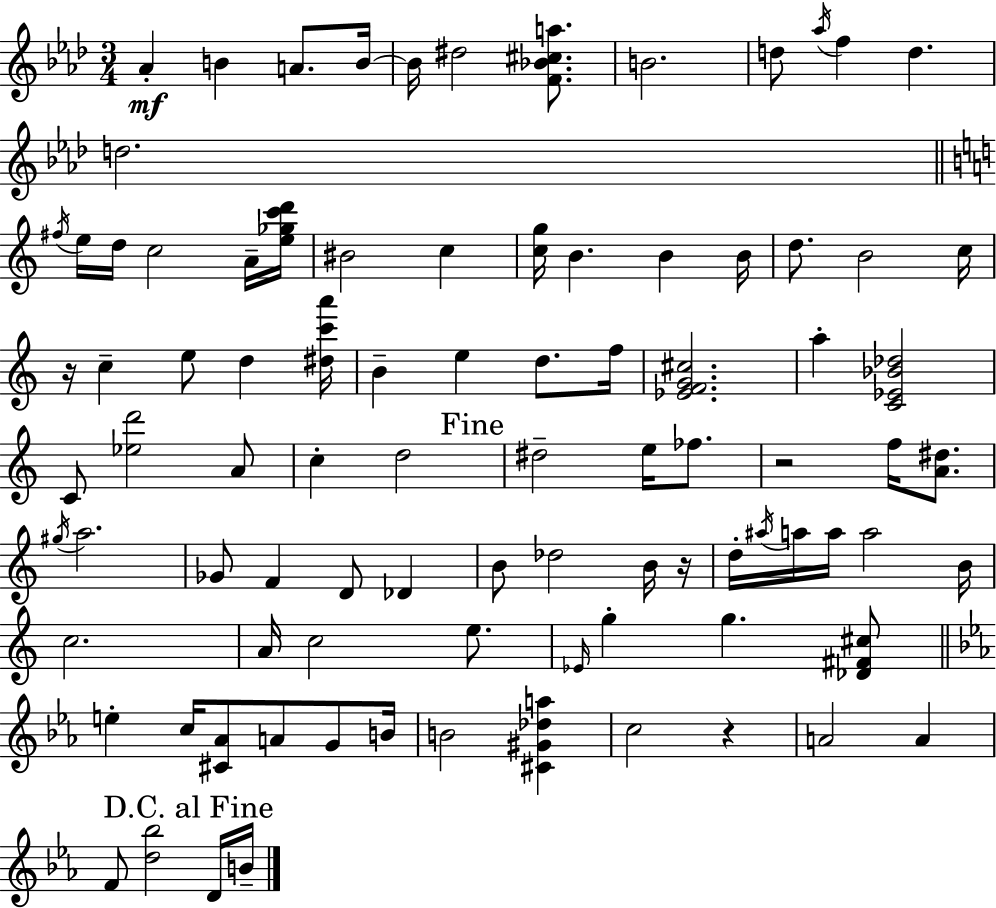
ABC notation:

X:1
T:
M:3/4
L:1/8
K:Ab
!mf!.A2 =B2 =A3/2 =B/2- | =B/2 ^d4 [F_B^c=a]3/2 | =B6 | =d {/a/2} f2 =d3 |
=d6 ||
K:Am
{/^f/2} e/2 d/2 c4 !tenuto!A/2 [e_gc'd']/2 | ^B4 c2 | [cg]/2 B3 B2 B/2 | d3/2 B4 c/2 |
z/2 !tenuto!c2 e d2 [^dc'a']/2 | !tenuto!B2 e2 d3/2 f/2 | [_EFG^c]6 | .a2 [C_E_B_d]4 |
C [_ed']4 A | .c2 d4 "^Fine"| !tenuto!^d4 e/2 _f3/2 | z4 f/2 [A^d]3/2 |
{/^g/2} a6 | _G F2 D _D2 | B _d4 B/2 z/2 | .d/2 {/^a/2} =a/2 =a/2 =a4 B/2 |
c6 | A/2 c4 e3/2 | {_E/2} .g2 g3 [_D^F^c] ||
K:Eb
.=e2 c/2 [^CA] =A G =B/2 | =B4 [^C^G_d=a]2 | c4 z2 | =A4 =A2 |
F [db]4 D/2 !tenuto!=B/2 "^D.C. al Fine"|]